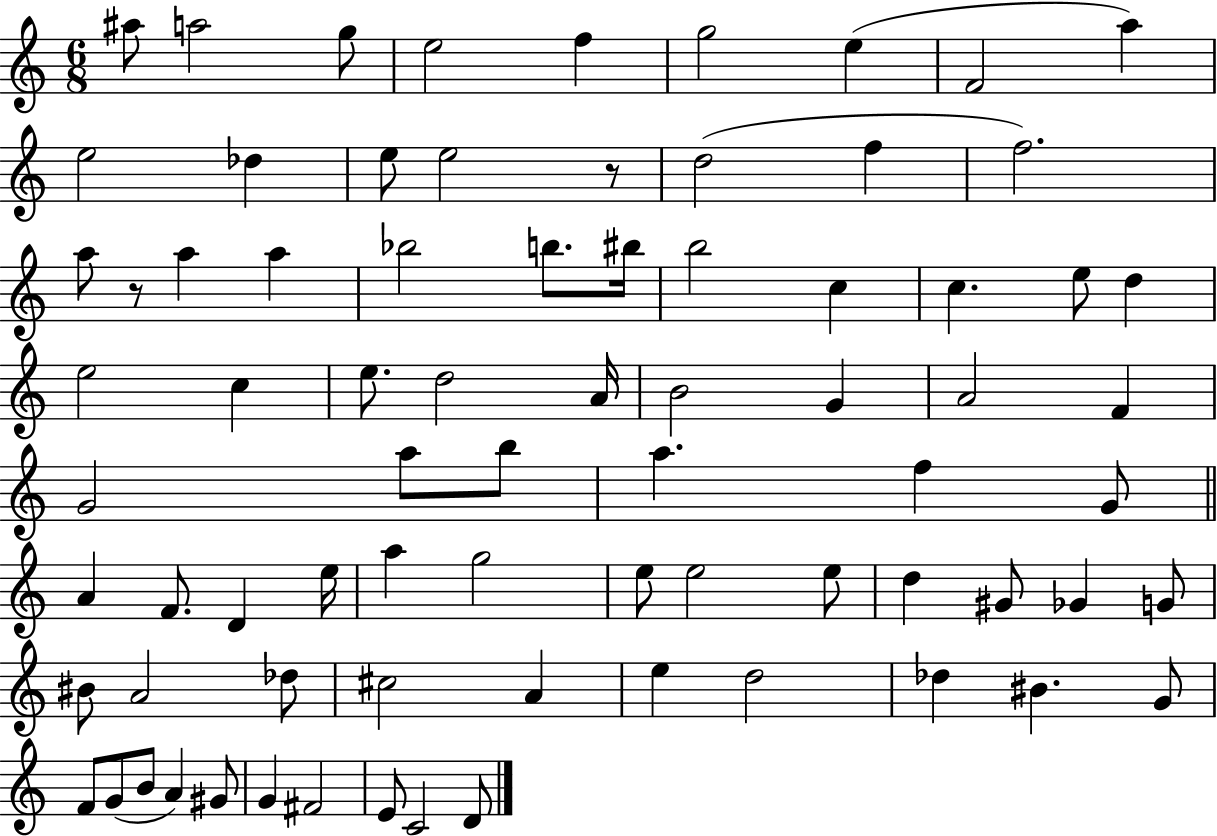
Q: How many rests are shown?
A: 2